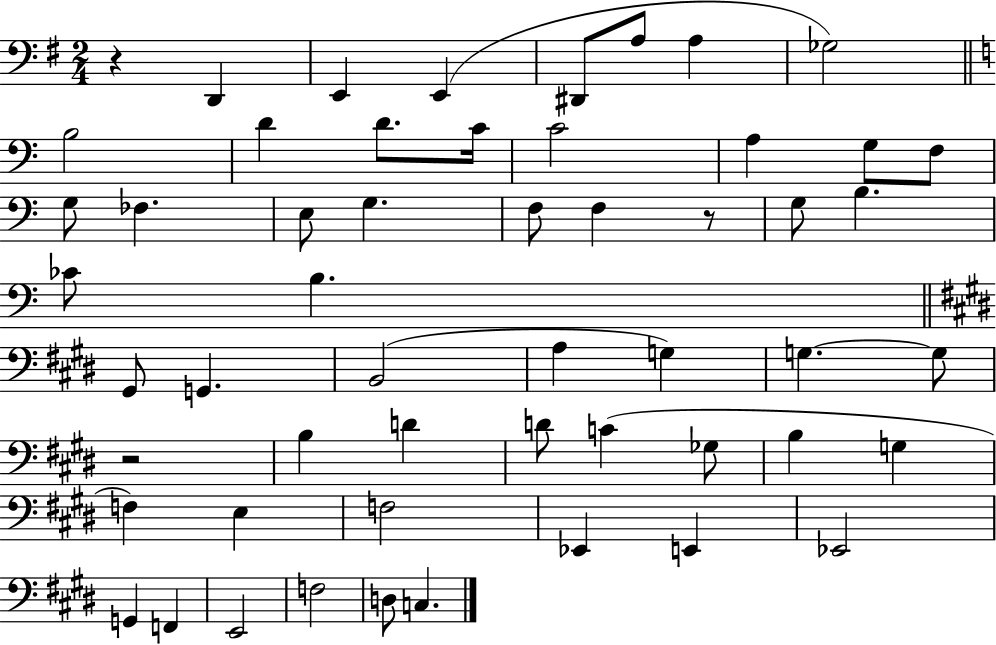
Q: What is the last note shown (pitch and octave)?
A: C3